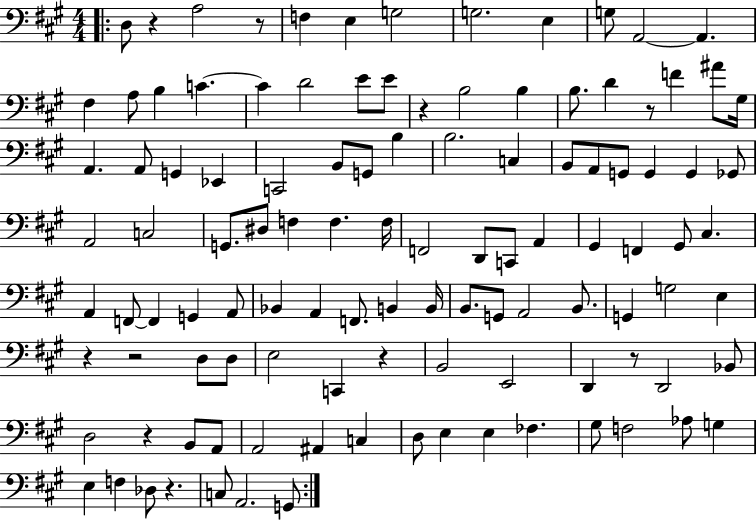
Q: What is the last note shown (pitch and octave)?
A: G2